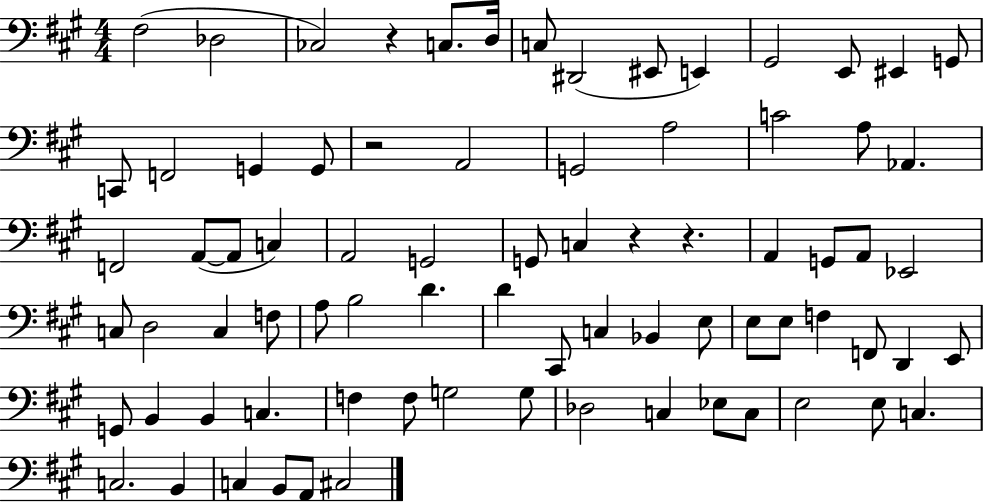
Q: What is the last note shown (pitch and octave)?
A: C#3